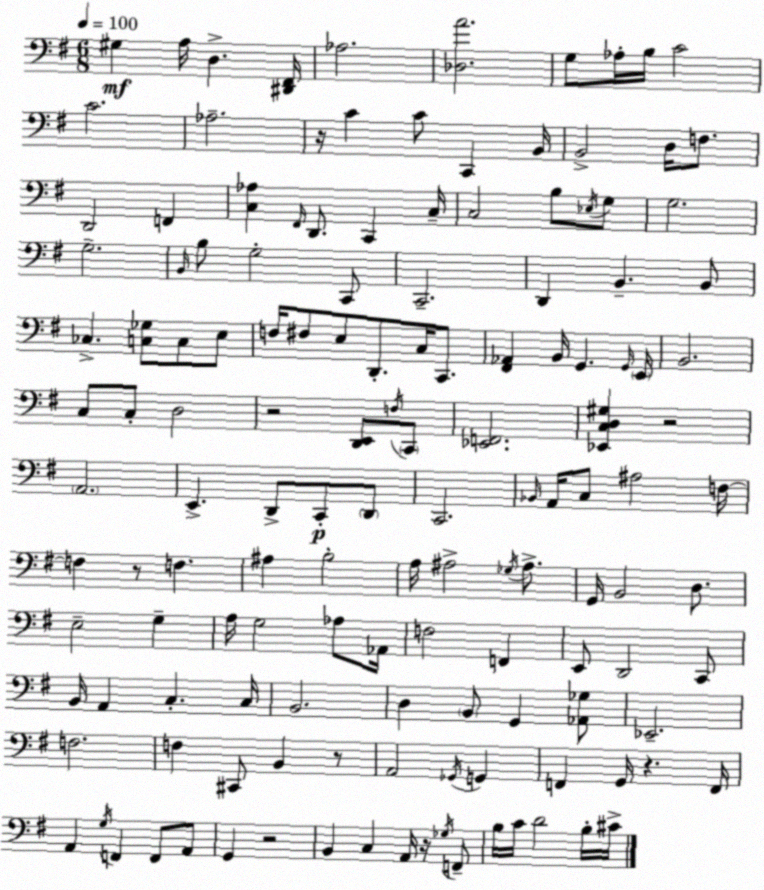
X:1
T:
M:6/8
L:1/8
Q:1/4=100
K:Em clef=bass
!mf!^G,2 A,/2 !accent!D,3 [^D,,F,,]/2 | _A,6 | [_D,A]6 | G, ._A,/2 B,/2 C4 |
C6 | !tenuto!_A,6 | z/2 C2 C C,,2 B,,/2 | !accent!B,,4 D,/2 =F,3/2 |
D,,4 =F,,2 | [C,_A,]2 {F,,/2} D,,3/2 C,,2 !tenuto!C,/2 | C,4 B, {/_E,/2} G, | G,6 |
!tenuto!G,6 | {B,,/2} B, .G,4 C,, | !tenuto!C,,6 | D,,2 !tenuto!B,,3 B,, |
!accent!_C,3 [=C,_G,] =C, E, | =F,/2 ^F, E, .D,,3/2 C,/2 C,,3/2 | [F,,_A,,]2 B,,/2 G,,3 {G,,/2} E,,/2 | B,,6 |
C, .C, D,4 | z4 [D,,E,,] {/=F,/2} C,, | [_E,,=F,,]6 | [_E,,C,D,^G,]2 z4 |
A,,6 | !accent!E,,3 !accent!D,, !p!.C,, D,, | C,,6 | {_B,,/2} A,,/2 C, ^A,4 =F,/2- |
=F,2 z =F,3 | ^A,2 .B,4 | A,/2 !accent!^A,4 {/_G,/2} !accent!^A,3/2 | G,,/2 B,,4 D,3/2 |
!tenuto!E,4 !tenuto!G,2 | A,/2 G,4 _A, _A,,/2 | =F,4 =F,,2 | E,, D,,4 C,, |
B,,/2 A,,2 .C,3 C,/2 | B,,6 | D,2 B,, G,,2 [_A,,_G,] | !tenuto!_E,,6 |
=F,6 | =F,2 ^C,, B,,2 z | A,,4 {/_G,,/2} =G,,2 | =F,,2 G,,/2 z3 =F,,/2 |
A,,2 {/G,/2} =F,,2 =F,, A,, | G,,2 z4 | B,,2 C,2 A,,/2 z/2 {/_G,/2} !tenuto!=F,, | B,/2 C/2 D4 .B,/2 !accent!^C/2 |]